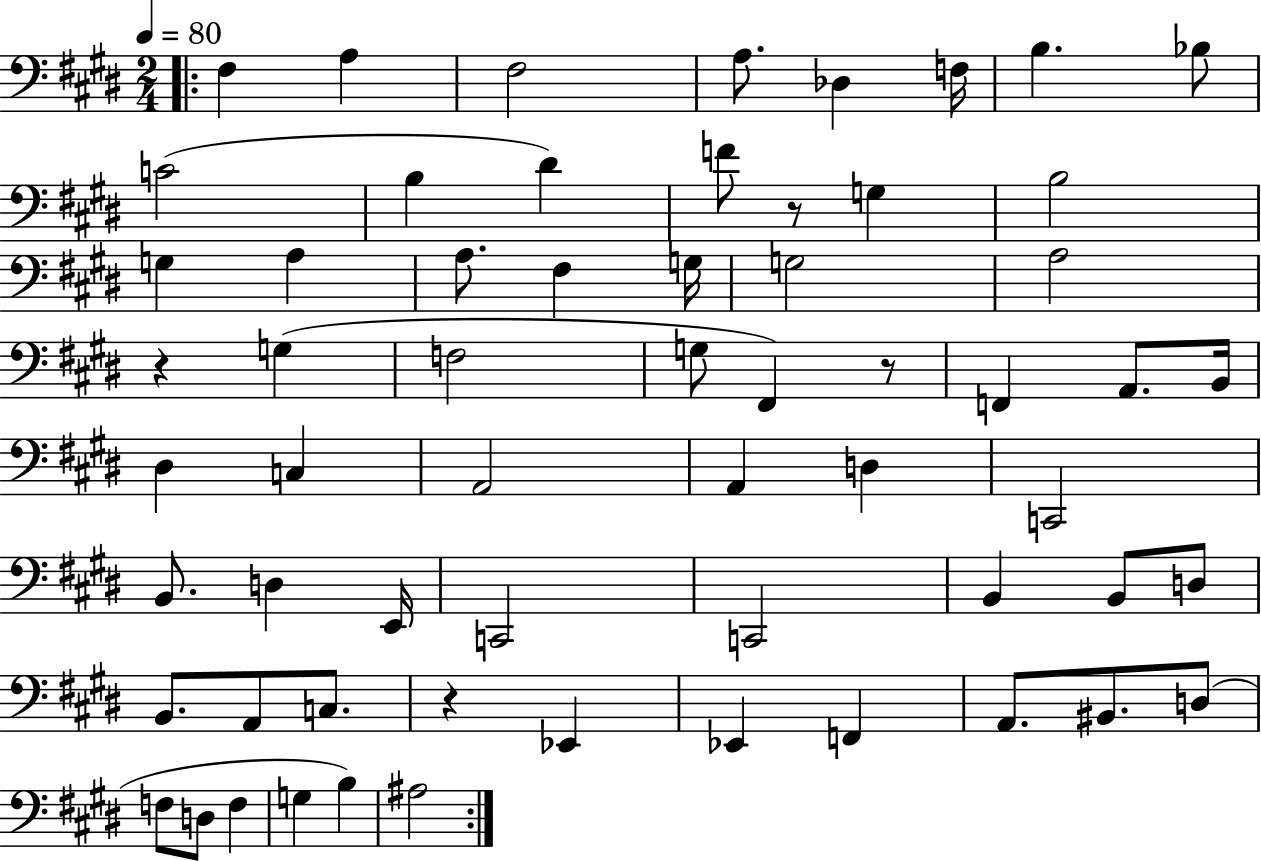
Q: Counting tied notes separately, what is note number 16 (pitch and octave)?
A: A3